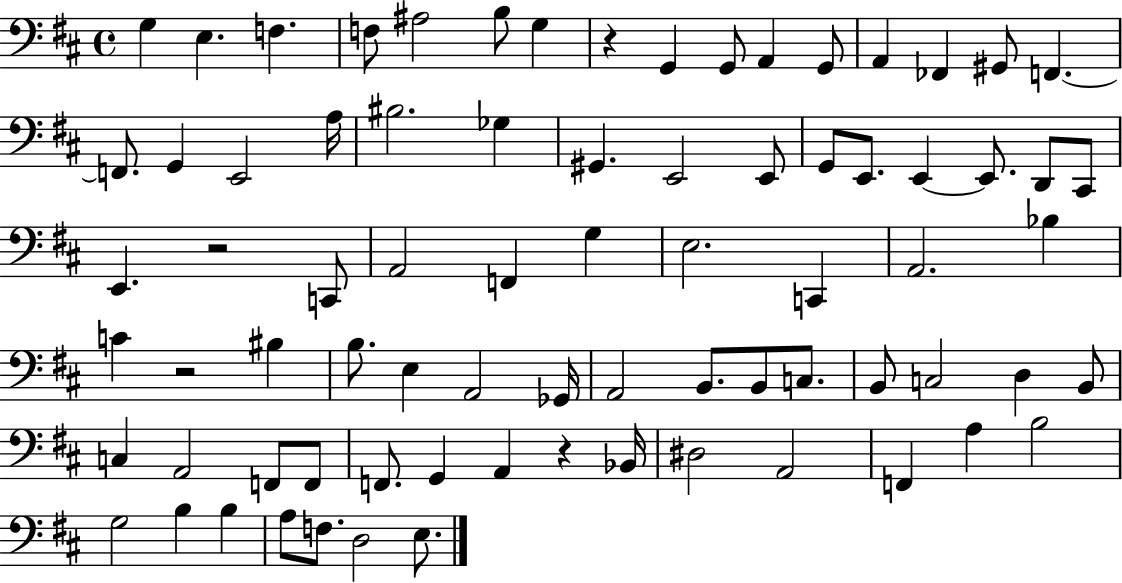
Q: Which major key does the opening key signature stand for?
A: D major